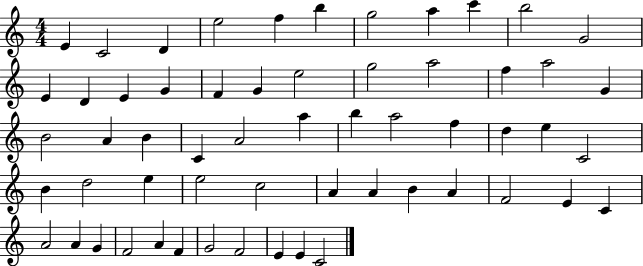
{
  \clef treble
  \numericTimeSignature
  \time 4/4
  \key c \major
  e'4 c'2 d'4 | e''2 f''4 b''4 | g''2 a''4 c'''4 | b''2 g'2 | \break e'4 d'4 e'4 g'4 | f'4 g'4 e''2 | g''2 a''2 | f''4 a''2 g'4 | \break b'2 a'4 b'4 | c'4 a'2 a''4 | b''4 a''2 f''4 | d''4 e''4 c'2 | \break b'4 d''2 e''4 | e''2 c''2 | a'4 a'4 b'4 a'4 | f'2 e'4 c'4 | \break a'2 a'4 g'4 | f'2 a'4 f'4 | g'2 f'2 | e'4 e'4 c'2 | \break \bar "|."
}